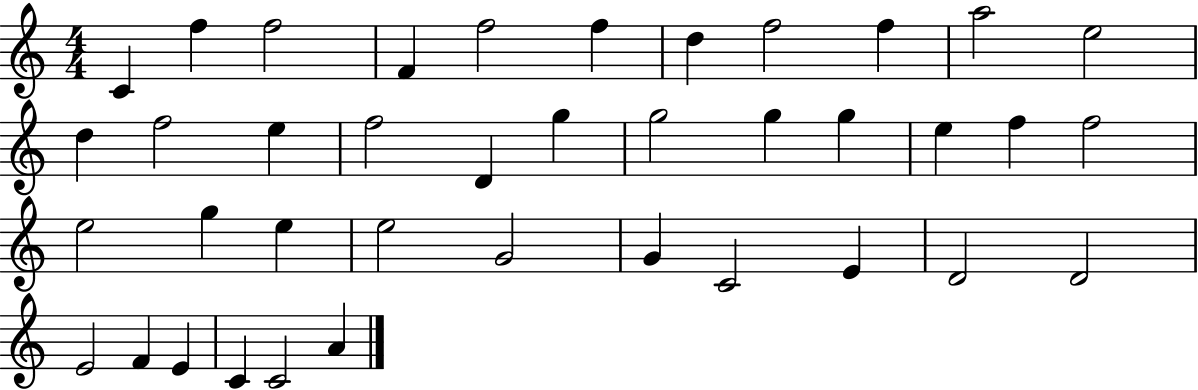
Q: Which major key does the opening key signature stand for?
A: C major